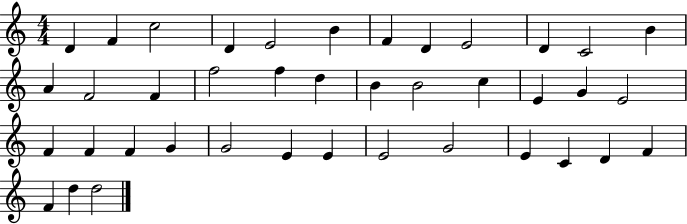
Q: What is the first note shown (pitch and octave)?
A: D4